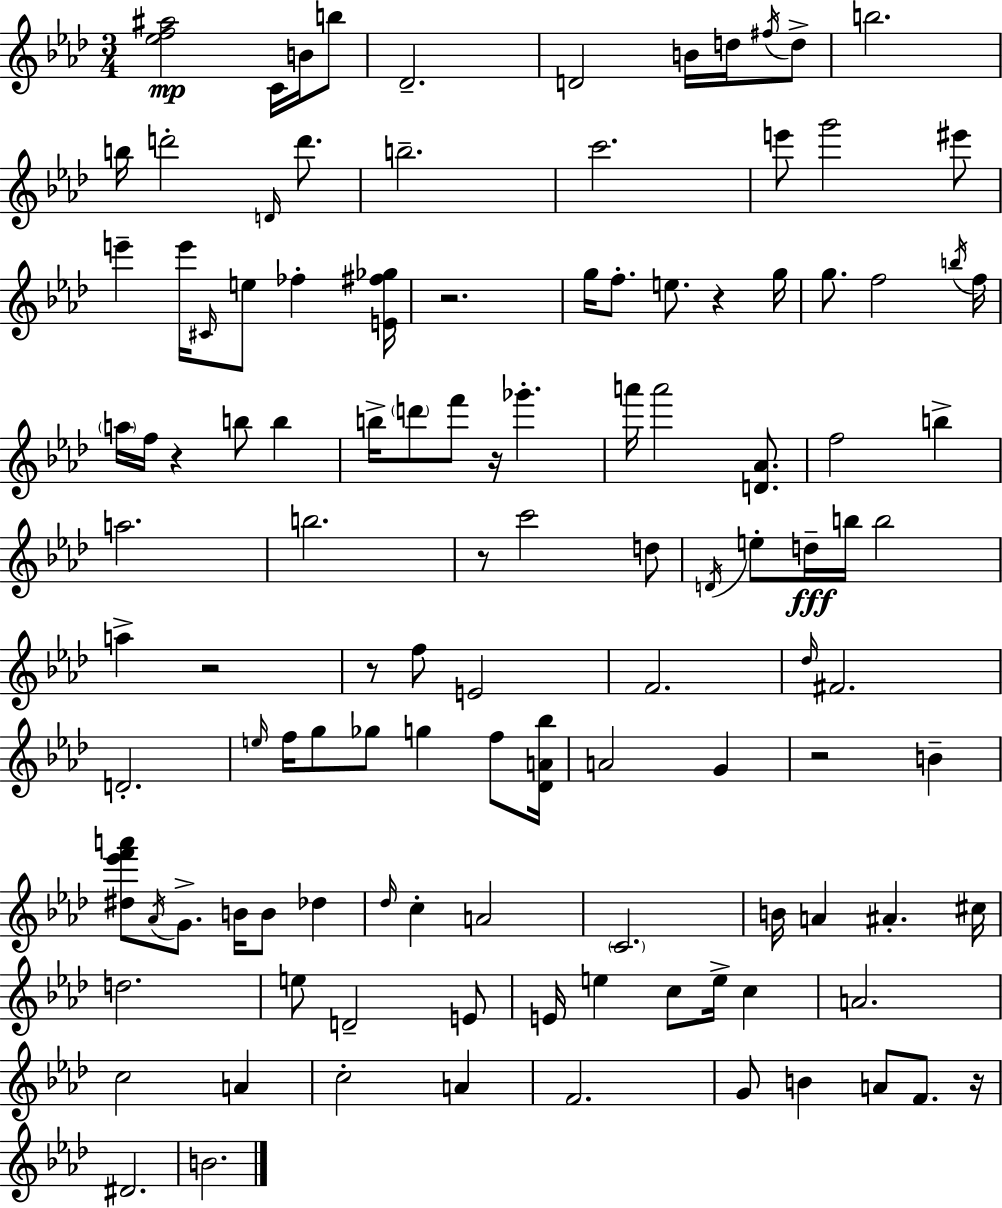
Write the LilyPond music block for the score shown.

{
  \clef treble
  \numericTimeSignature
  \time 3/4
  \key aes \major
  <ees'' f'' ais''>2\mp c'16 b'16 b''8 | des'2.-- | d'2 b'16 d''16 \acciaccatura { fis''16 } d''8-> | b''2. | \break b''16 d'''2-. \grace { d'16 } d'''8. | b''2.-- | c'''2. | e'''8 g'''2 eis'''8 | \break e'''4-- e'''16 \grace { cis'16 } e''8 fes''4-. <e' fis'' ges''>16 | r2. | g''16 f''8.-. e''8. r4 g''16 | g''8. f''2 \acciaccatura { b''16 } f''16 | \break \parenthesize a''16 f''16 r4 b''8 b''4 | b''16-> \parenthesize d'''8 f'''8 r16 ges'''4.-. | a'''16 a'''2 <d' aes'>8. | f''2 b''4-> | \break a''2. | b''2. | r8 c'''2 d''8 | \acciaccatura { d'16 } e''8-. d''16--\fff b''16 b''2 | \break a''4-> r2 | r8 f''8 e'2 | f'2. | \grace { des''16 } fis'2. | \break d'2.-. | \grace { e''16 } f''16 g''8 ges''8 g''4 f''8 <des' a' bes''>16 | a'2 g'4 | r2 b'4-- | \break <dis'' ees''' f''' a'''>8 \acciaccatura { aes'16 } g'8.-> b'16 b'8 des''4 | \grace { des''16 } c''4-. a'2 | \parenthesize c'2. | b'16 a'4 ais'4.-. cis''16 | \break d''2. | e''8 d'2-- e'8 | e'16 e''4 c''8 e''16-> c''4 | a'2. | \break c''2 a'4 | c''2-. a'4 | f'2. | g'8 b'4 a'8 f'8. r16 | \break dis'2. | b'2. | \bar "|."
}